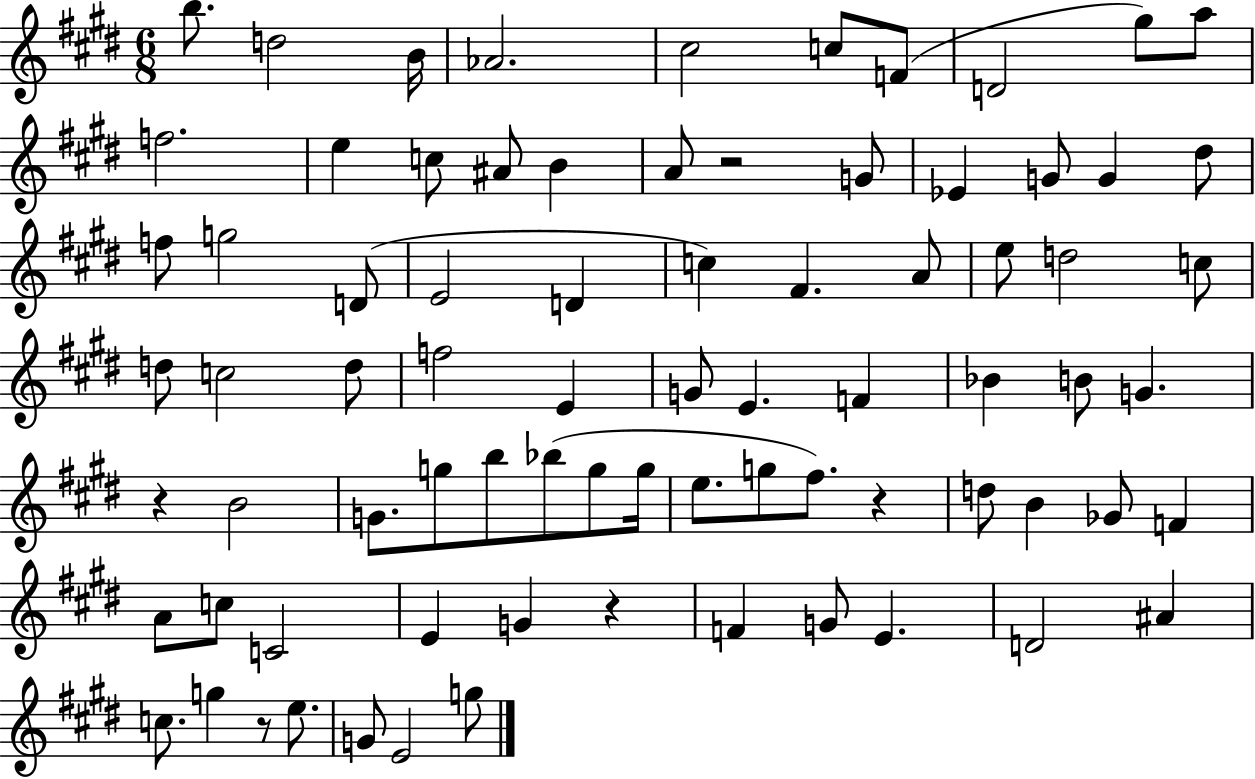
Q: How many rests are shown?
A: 5